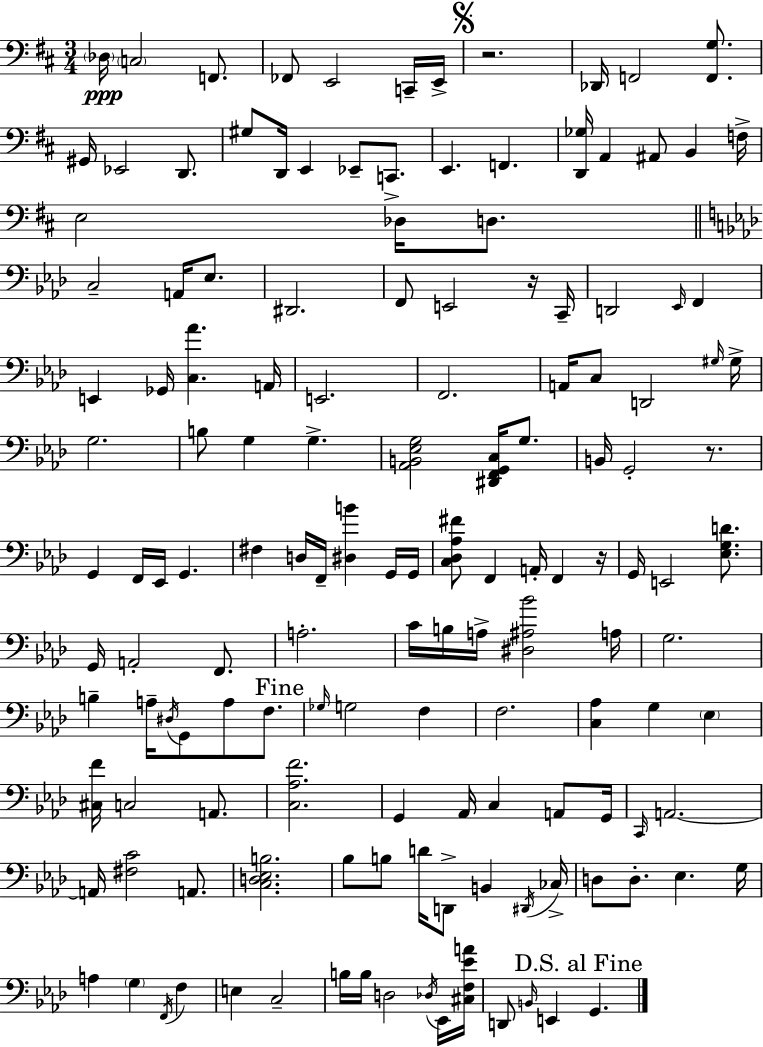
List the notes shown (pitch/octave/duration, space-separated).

Db3/s C3/h F2/e. Fb2/e E2/h C2/s E2/s R/h. Db2/s F2/h [F2,G3]/e. G#2/s Eb2/h D2/e. G#3/e D2/s E2/q Eb2/e C2/e. E2/q. F2/q. [D2,Gb3]/s A2/q A#2/e B2/q F3/s E3/h Db3/s D3/e. C3/h A2/s Eb3/e. D#2/h. F2/e E2/h R/s C2/s D2/h {Eb2/s} F2/q E2/q Gb2/s [C3,Ab4]/q. A2/s E2/h. F2/h. A2/s C3/e D2/h {G#3/s} G#3/s G3/h. B3/e G3/q G3/q. [Ab2,B2,Eb3,G3]/h [D#2,F2,G2,C3]/s G3/e. B2/s G2/h R/e. G2/q F2/s Eb2/s G2/q. F#3/q D3/s F2/s [D#3,B4]/q G2/s G2/s [C3,Db3,Ab3,F#4]/e F2/q A2/s F2/q R/s G2/s E2/h [Eb3,G3,D4]/e. G2/s A2/h F2/e. A3/h. C4/s B3/s A3/s [D#3,A#3,Bb4]/h A3/s G3/h. B3/q A3/s {D#3/s} G2/e A3/e F3/e. {Gb3/s} G3/h F3/q F3/h. [C3,Ab3]/q G3/q Eb3/q [C#3,F4]/s C3/h A2/e. [C3,Ab3,F4]/h. G2/q Ab2/s C3/q A2/e G2/s {C2/s} A2/h. A2/s [F#3,C4]/h A2/e. [C3,D3,Eb3,B3]/h. Bb3/e B3/e D4/s D2/e B2/q {D#2/s} Cb3/s D3/e D3/e. Eb3/q. G3/s A3/q G3/q {F2/s} F3/q E3/q C3/h B3/s B3/s D3/h {Db3/s} Eb2/s [C#3,F3,Eb4,A4]/s D2/e {B2/s} E2/q G2/q.